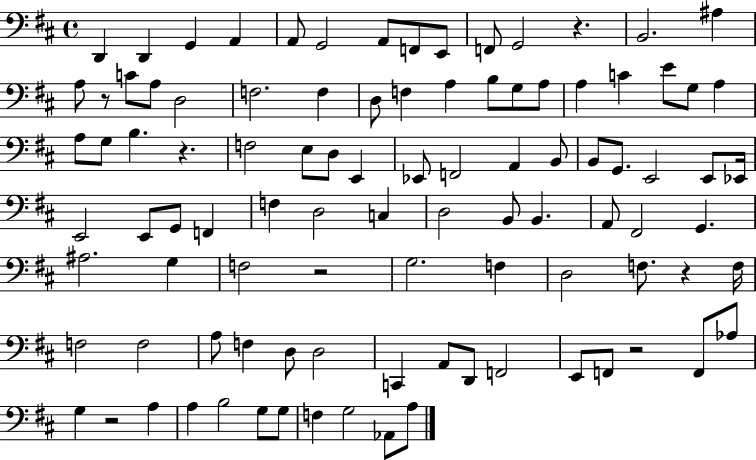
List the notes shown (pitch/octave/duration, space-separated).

D2/q D2/q G2/q A2/q A2/e G2/h A2/e F2/e E2/e F2/e G2/h R/q. B2/h. A#3/q A3/e R/e C4/e A3/e D3/h F3/h. F3/q D3/e F3/q A3/q B3/e G3/e A3/e A3/q C4/q E4/e G3/e A3/q A3/e G3/e B3/q. R/q. F3/h E3/e D3/e E2/q Eb2/e F2/h A2/q B2/e B2/e G2/e. E2/h E2/e Eb2/s E2/h E2/e G2/e F2/q F3/q D3/h C3/q D3/h B2/e B2/q. A2/e F#2/h G2/q. A#3/h. G3/q F3/h R/h G3/h. F3/q D3/h F3/e. R/q F3/s F3/h F3/h A3/e F3/q D3/e D3/h C2/q A2/e D2/e F2/h E2/e F2/e R/h F2/e Ab3/e G3/q R/h A3/q A3/q B3/h G3/e G3/e F3/q G3/h Ab2/e A3/e